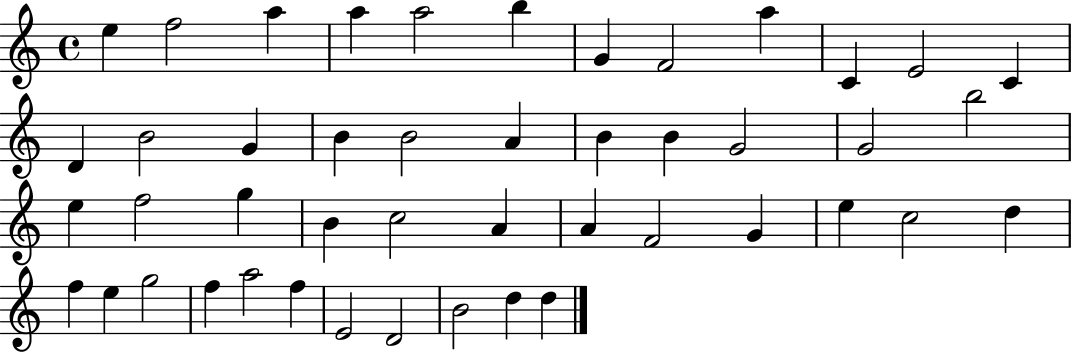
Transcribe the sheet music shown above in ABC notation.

X:1
T:
M:C
L:1/8
K:C
e2 f4 a2 | a2 a4 b2 | G2 F4 a2 | C2 E4 C2 |
D2 B4 G2 | B2 B4 A2 | B2 B2 G4 | G4 b4 |
e2 f4 g2 | B2 c4 A2 | A2 F4 G2 | e2 c4 d2 |
f2 e2 g4 | f2 a4 f2 | E4 D4 | B4 d2 d2 |]